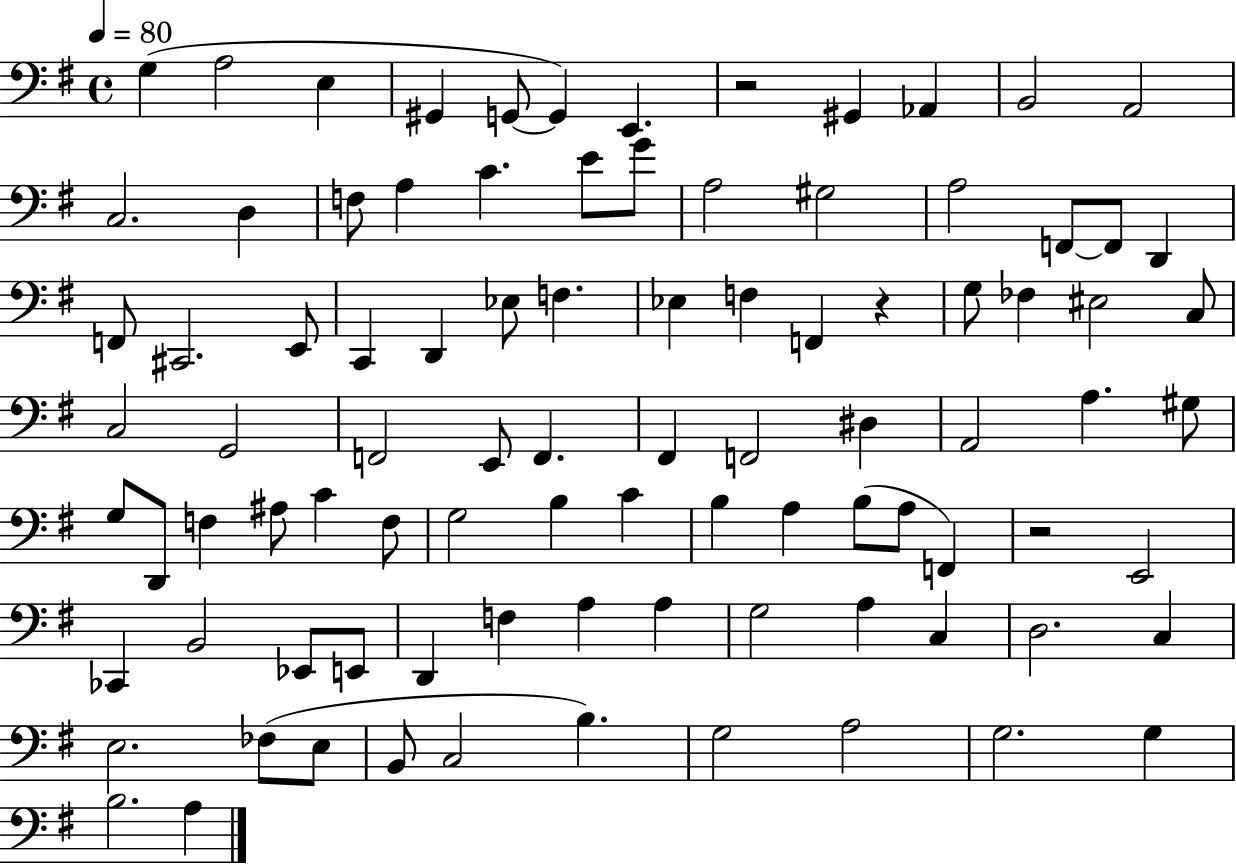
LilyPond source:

{
  \clef bass
  \time 4/4
  \defaultTimeSignature
  \key g \major
  \tempo 4 = 80
  g4( a2 e4 | gis,4 g,8~ g,4) e,4. | r2 gis,4 aes,4 | b,2 a,2 | \break c2. d4 | f8 a4 c'4. e'8 g'8 | a2 gis2 | a2 f,8~ f,8 d,4 | \break f,8 cis,2. e,8 | c,4 d,4 ees8 f4. | ees4 f4 f,4 r4 | g8 fes4 eis2 c8 | \break c2 g,2 | f,2 e,8 f,4. | fis,4 f,2 dis4 | a,2 a4. gis8 | \break g8 d,8 f4 ais8 c'4 f8 | g2 b4 c'4 | b4 a4 b8( a8 f,4) | r2 e,2 | \break ces,4 b,2 ees,8 e,8 | d,4 f4 a4 a4 | g2 a4 c4 | d2. c4 | \break e2. fes8( e8 | b,8 c2 b4.) | g2 a2 | g2. g4 | \break b2. a4 | \bar "|."
}